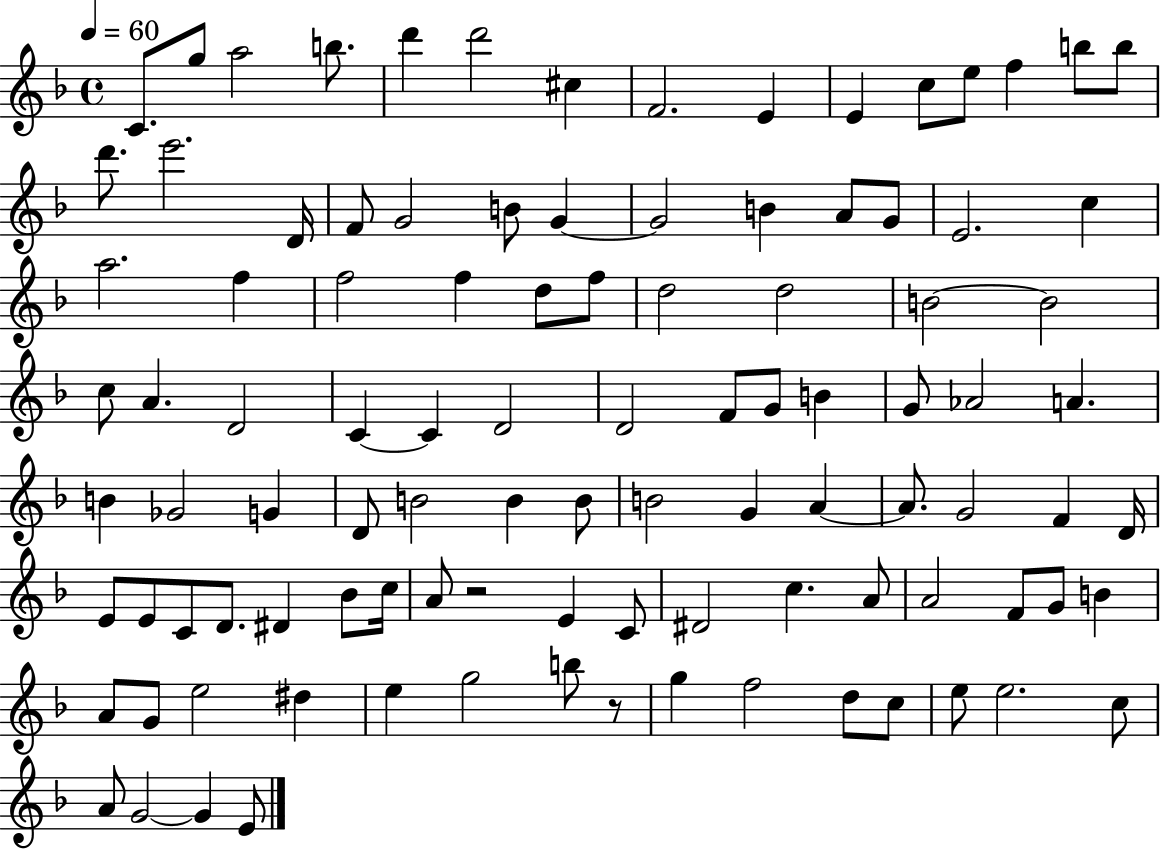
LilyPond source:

{
  \clef treble
  \time 4/4
  \defaultTimeSignature
  \key f \major
  \tempo 4 = 60
  c'8. g''8 a''2 b''8. | d'''4 d'''2 cis''4 | f'2. e'4 | e'4 c''8 e''8 f''4 b''8 b''8 | \break d'''8. e'''2. d'16 | f'8 g'2 b'8 g'4~ | g'2 b'4 a'8 g'8 | e'2. c''4 | \break a''2. f''4 | f''2 f''4 d''8 f''8 | d''2 d''2 | b'2~ b'2 | \break c''8 a'4. d'2 | c'4~ c'4 d'2 | d'2 f'8 g'8 b'4 | g'8 aes'2 a'4. | \break b'4 ges'2 g'4 | d'8 b'2 b'4 b'8 | b'2 g'4 a'4~ | a'8. g'2 f'4 d'16 | \break e'8 e'8 c'8 d'8. dis'4 bes'8 c''16 | a'8 r2 e'4 c'8 | dis'2 c''4. a'8 | a'2 f'8 g'8 b'4 | \break a'8 g'8 e''2 dis''4 | e''4 g''2 b''8 r8 | g''4 f''2 d''8 c''8 | e''8 e''2. c''8 | \break a'8 g'2~ g'4 e'8 | \bar "|."
}